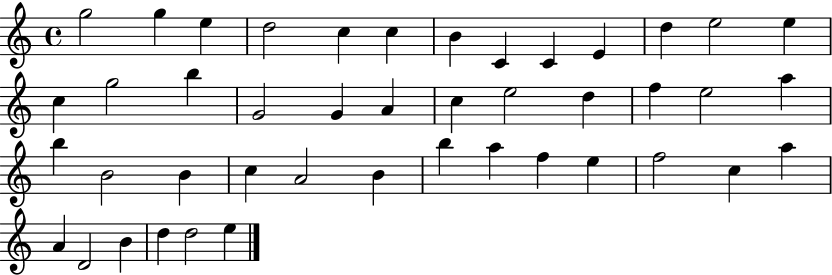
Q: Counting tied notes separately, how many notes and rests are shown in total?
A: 44